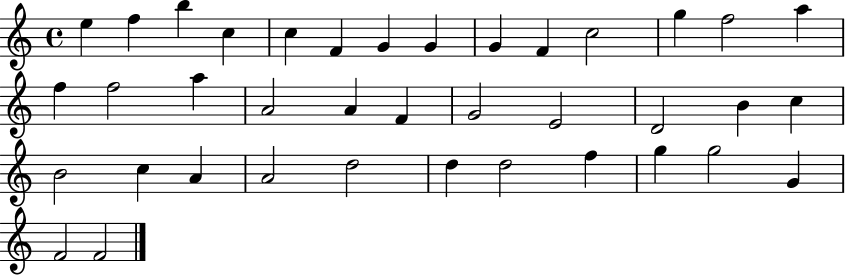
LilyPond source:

{
  \clef treble
  \time 4/4
  \defaultTimeSignature
  \key c \major
  e''4 f''4 b''4 c''4 | c''4 f'4 g'4 g'4 | g'4 f'4 c''2 | g''4 f''2 a''4 | \break f''4 f''2 a''4 | a'2 a'4 f'4 | g'2 e'2 | d'2 b'4 c''4 | \break b'2 c''4 a'4 | a'2 d''2 | d''4 d''2 f''4 | g''4 g''2 g'4 | \break f'2 f'2 | \bar "|."
}